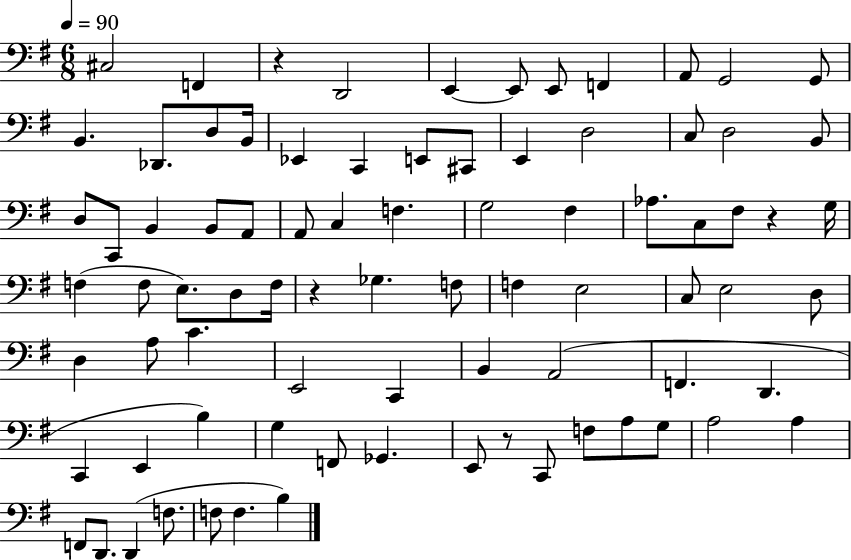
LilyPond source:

{
  \clef bass
  \numericTimeSignature
  \time 6/8
  \key g \major
  \tempo 4 = 90
  cis2 f,4 | r4 d,2 | e,4~ e,8 e,8 f,4 | a,8 g,2 g,8 | \break b,4. des,8. d8 b,16 | ees,4 c,4 e,8 cis,8 | e,4 d2 | c8 d2 b,8 | \break d8 c,8 b,4 b,8 a,8 | a,8 c4 f4. | g2 fis4 | aes8. c8 fis8 r4 g16 | \break f4( f8 e8.) d8 f16 | r4 ges4. f8 | f4 e2 | c8 e2 d8 | \break d4 a8 c'4. | e,2 c,4 | b,4 a,2( | f,4. d,4. | \break c,4 e,4 b4) | g4 f,8 ges,4. | e,8 r8 c,8 f8 a8 g8 | a2 a4 | \break f,8 d,8. d,4( f8. | f8 f4. b4) | \bar "|."
}